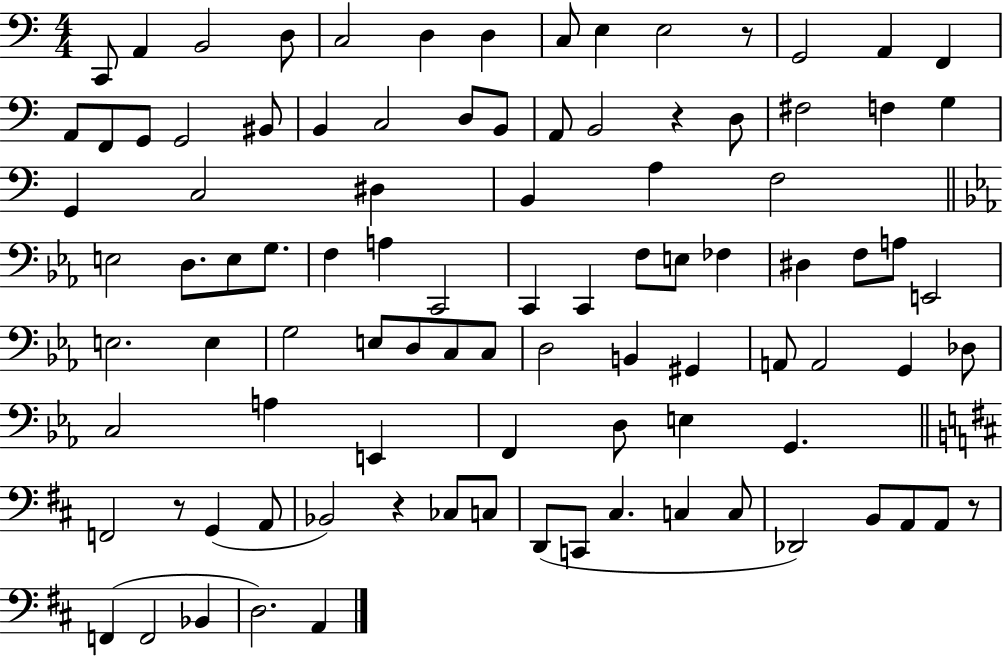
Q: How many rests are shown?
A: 5